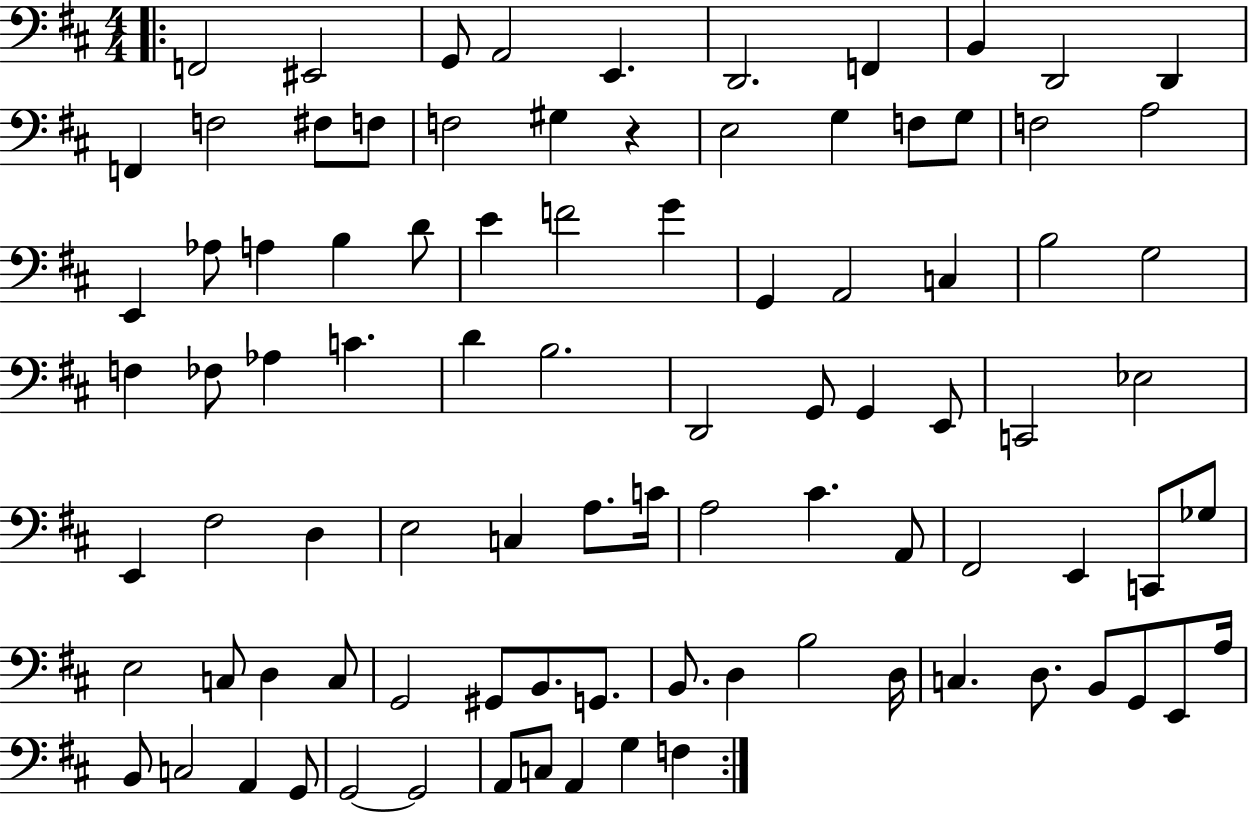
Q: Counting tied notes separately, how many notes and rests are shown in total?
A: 91